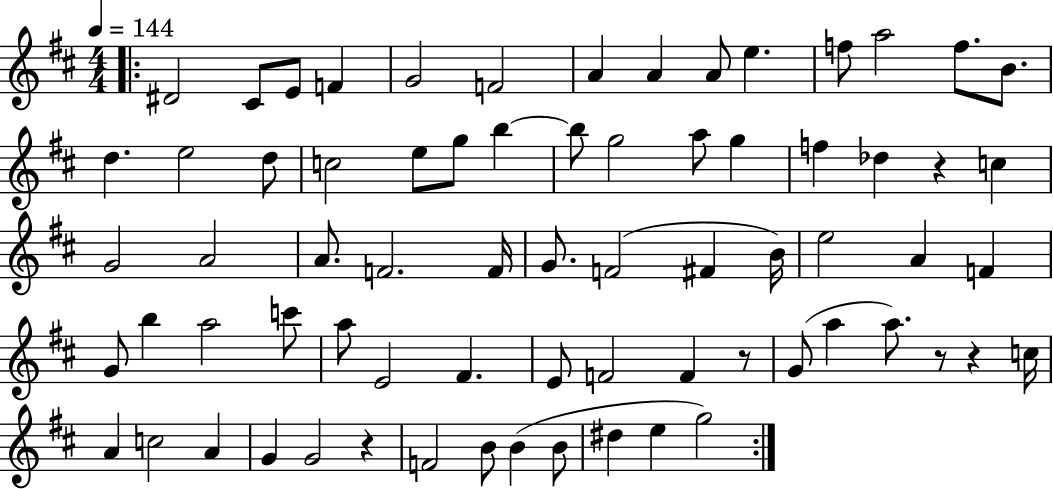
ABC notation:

X:1
T:
M:4/4
L:1/8
Q:1/4=144
K:D
|: ^D4 C E =F2 | G4 =F4 | A2 A2 A e3 | =f a4 =f3/2 B3/2 |
d3 e4 d | =c4 e g b2- | b g4 a g2 | =f2 _d2 z2 =c2 |
G4 A4 | A3/2 =F6 =F/2 | G3/2 (=F4 ^F2 B/2) | e4 A2 =F2 |
G b2 a4 =c' | a E4 F3 | E =F4 =F2 z | (G a2 a3/2) z z2 =c/2 |
A2 =c4 A2 | G2 G4 z2 | =F4 B (B2 B | ^d2 e2 g4) :|